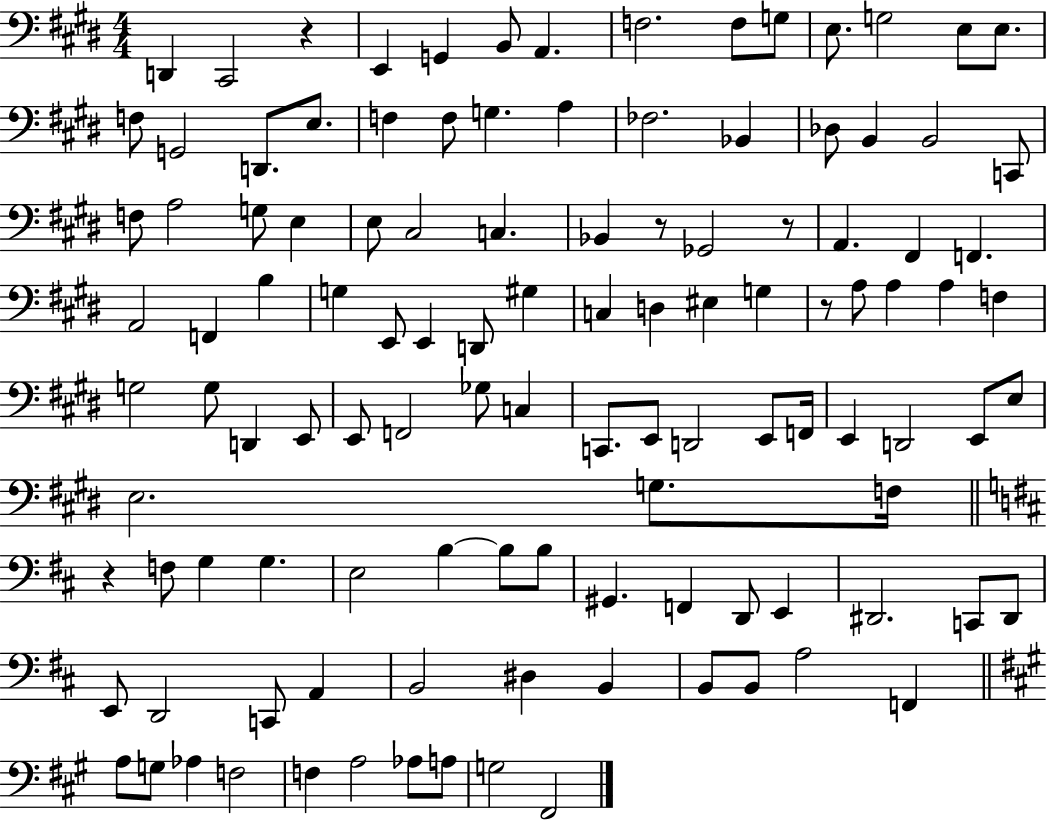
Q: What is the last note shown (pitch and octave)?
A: F#2